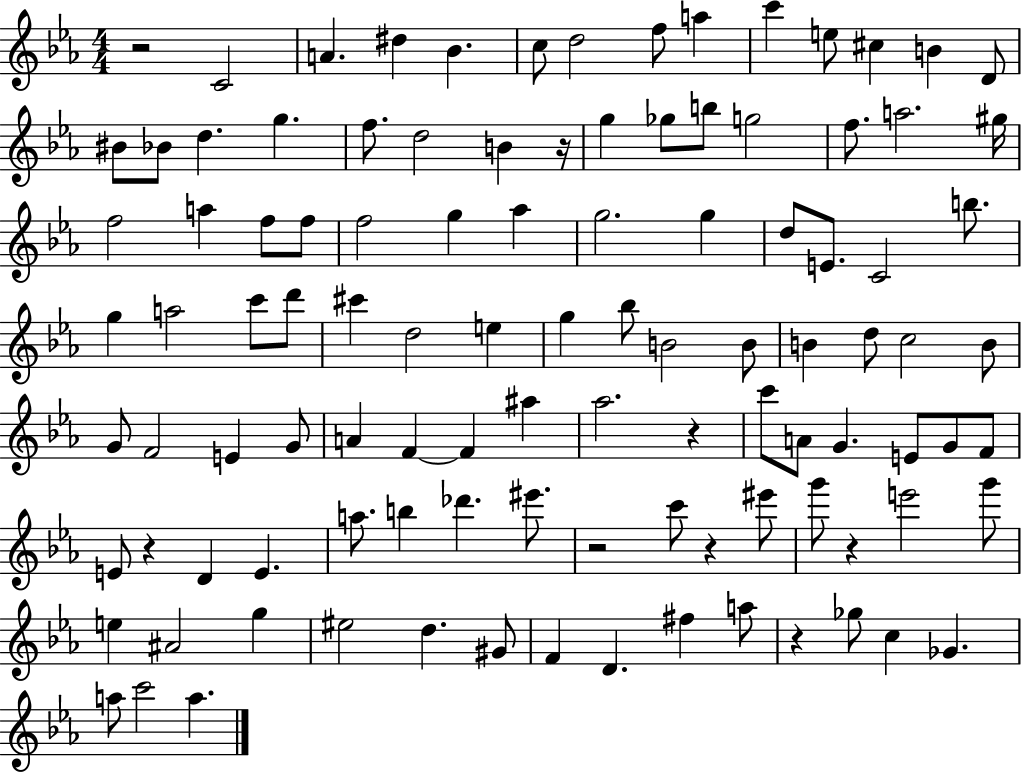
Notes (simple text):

R/h C4/h A4/q. D#5/q Bb4/q. C5/e D5/h F5/e A5/q C6/q E5/e C#5/q B4/q D4/e B#4/e Bb4/e D5/q. G5/q. F5/e. D5/h B4/q R/s G5/q Gb5/e B5/e G5/h F5/e. A5/h. G#5/s F5/h A5/q F5/e F5/e F5/h G5/q Ab5/q G5/h. G5/q D5/e E4/e. C4/h B5/e. G5/q A5/h C6/e D6/e C#6/q D5/h E5/q G5/q Bb5/e B4/h B4/e B4/q D5/e C5/h B4/e G4/e F4/h E4/q G4/e A4/q F4/q F4/q A#5/q Ab5/h. R/q C6/e A4/e G4/q. E4/e G4/e F4/e E4/e R/q D4/q E4/q. A5/e. B5/q Db6/q. E#6/e. R/h C6/e R/q E#6/e G6/e R/q E6/h G6/e E5/q A#4/h G5/q E#5/h D5/q. G#4/e F4/q D4/q. F#5/q A5/e R/q Gb5/e C5/q Gb4/q. A5/e C6/h A5/q.